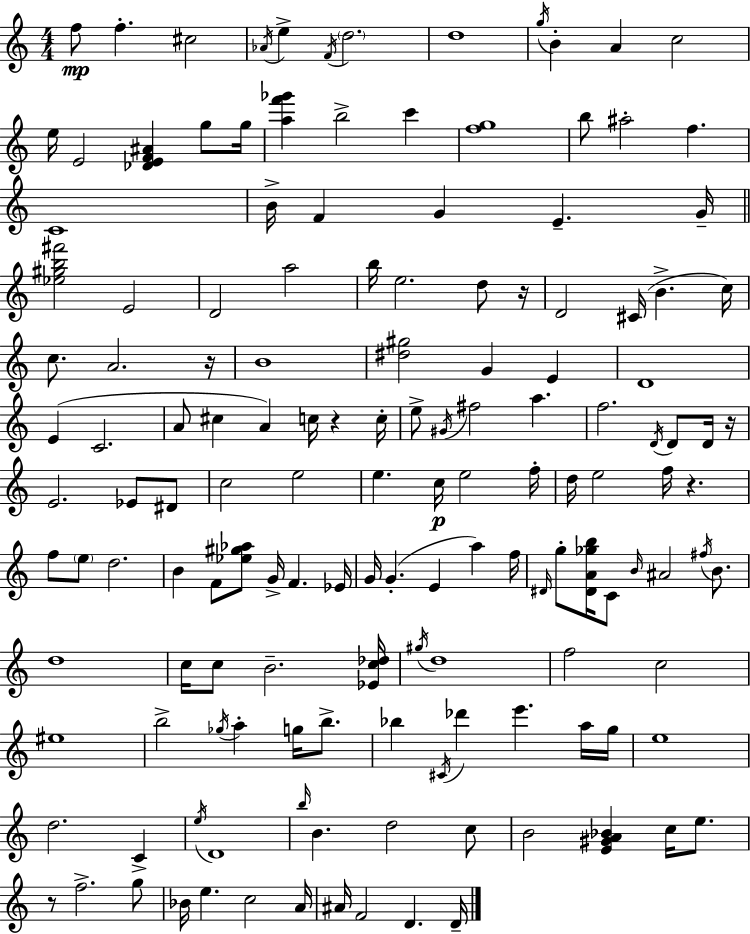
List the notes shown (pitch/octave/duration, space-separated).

F5/e F5/q. C#5/h {Ab4/s} E5/q {F4/s} D5/h. D5/w {G5/s} B4/q A4/q C5/h E5/s E4/h [Db4,E4,F4,A#4]/q G5/e G5/s [A5,F6,Gb6]/q B5/h C6/q [F5,G5]/w B5/e A#5/h F5/q. C4/w B4/s F4/q G4/q E4/q. G4/s [Eb5,G#5,B5,F#6]/h E4/h D4/h A5/h B5/s E5/h. D5/e R/s D4/h C#4/s B4/q. C5/s C5/e. A4/h. R/s B4/w [D#5,G#5]/h G4/q E4/q D4/w E4/q C4/h. A4/e C#5/q A4/q C5/s R/q C5/s E5/e {G#4/s} F#5/h A5/q. F5/h. {D4/s} D4/e D4/s R/s E4/h. Eb4/e D#4/e C5/h E5/h E5/q. C5/s E5/h F5/s D5/s E5/h F5/s R/q. F5/e E5/e D5/h. B4/q F4/e [Eb5,G#5,Ab5]/e G4/s F4/q. Eb4/s G4/s G4/q. E4/q A5/q F5/s {D#4/s} G5/e [D#4,A4,Gb5,B5]/s C4/e {B4/s} A#4/h {F#5/s} B4/e. D5/w C5/s C5/e B4/h. [Eb4,C5,Db5]/s {G#5/s} D5/w F5/h C5/h E#5/w B5/h {Gb5/s} A5/q G5/s B5/e. Bb5/q {C#4/s} Db6/q E6/q. A5/s G5/s E5/w D5/h. C4/q {E5/s} D4/w {B5/s} B4/q. D5/h C5/e B4/h [E4,G#4,A4,Bb4]/q C5/s E5/e. R/e F5/h. G5/e Bb4/s E5/q. C5/h A4/s A#4/s F4/h D4/q. D4/s